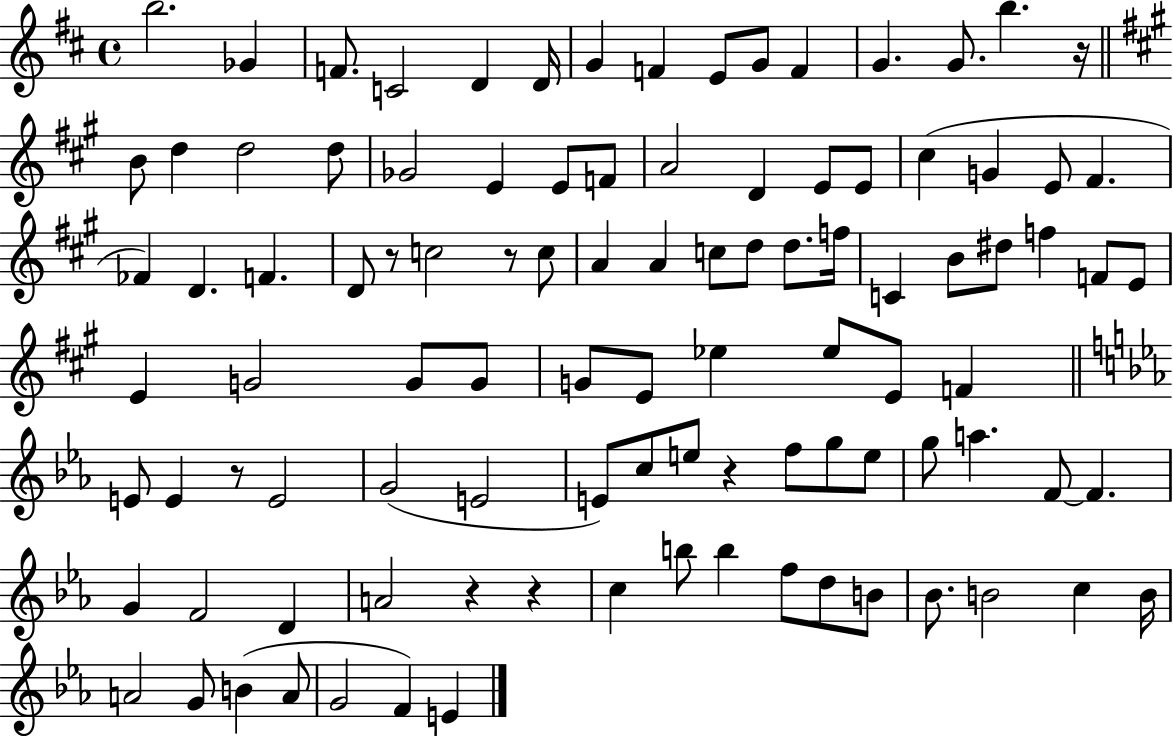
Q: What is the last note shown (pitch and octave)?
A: E4